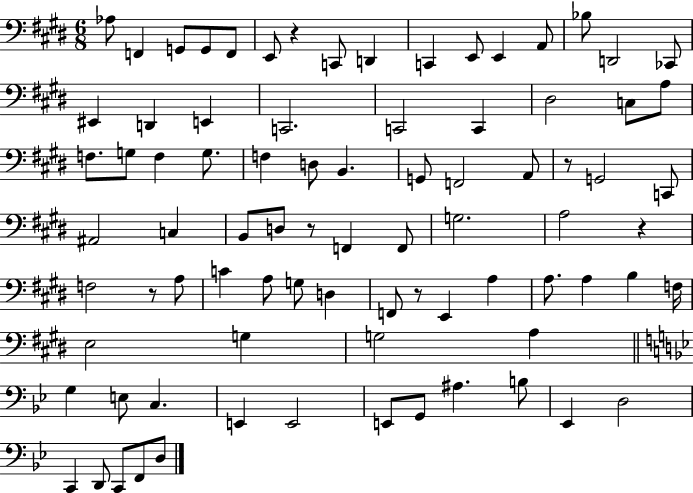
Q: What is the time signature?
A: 6/8